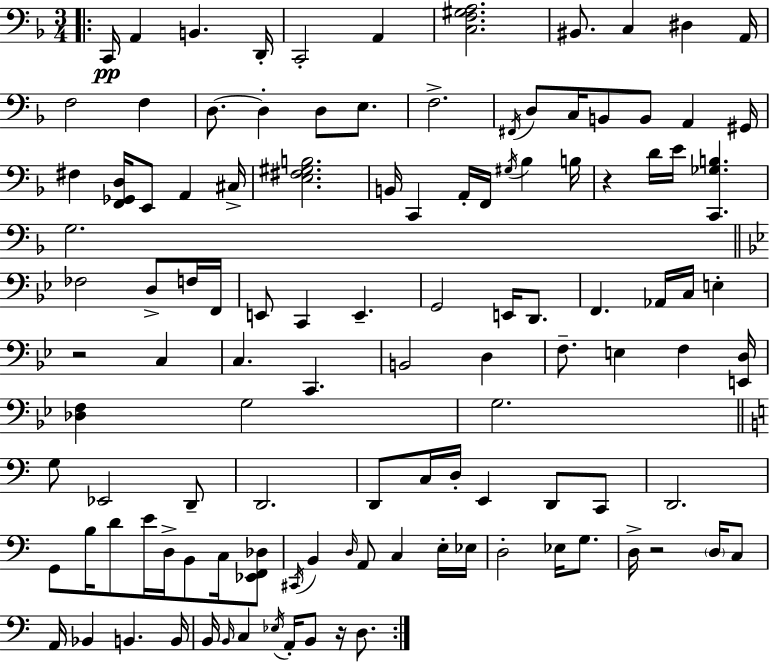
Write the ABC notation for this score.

X:1
T:
M:3/4
L:1/8
K:F clef=bass
|: !pp!C,,/2 A,,2 =B,,3 .D,,/2 | .C,,4 A,,2 | [C,F,^G,A,]6 | ^B,,3/2 C,2 ^D,2 A,,/2 |
F,4 F,2 | D,3/2- .D,2 D, E,3/2 | !accent!F,6 | {/^F,,/2} D, C,/2 =B,, =B,, A,,2 ^G,,/2 |
^F,2 [=F,,_G,,D,]/2 E,, A,,2 !accent!^C,/2 | [E,^F,^G,=B,]6 | =B,,/2 C,,2 .A,,/2 F,,/2 {/^G,/2} _B,2 =B,/2 | z2 D/2 E/2 [C,,_G,=B,]3 |
G,6 ||
K:Bb clef=bass
_F,4 !accent!D, =F,/2 =F,,/2 | =E,, C,,2 !tenuto!=E,,3 | G,,4 =E,,/2 D,,3/2 | F,,3 _A,,/2 C,/2 .=E,2 |
z4 C,2 | C,3 C,,3 | =B,,4 D,2 | !tenuto!F,3/2 =E,2 F,2 [=E,,D,]/2 |
[_D,F,]2 G,4 | G,6 ||
K:Am clef=bass
G, _E,,4 !tenuto!D,, | D,,6 | D,, C,/2 .D,/2 E,,2 D,, C,, | D,,6 |
G,, B,/2 D E/2 !accent!D,/2 B,, C,/2 [_E,,F,,_D,] | {/^C,,/2} B,,2 {D,/2} A,, =C,2 .E,/2 _E,/2 | .D,4 _E,/2 G,3/2 | !accent!D,/2 z4 D,/2 C, |
A,,/2 _B,,2 =B,,3 =B,,/2 | B,,/2 {B,,/2} C,2 {/_E,/2} .A,,/2 B,, z/2 D,3/2 :|